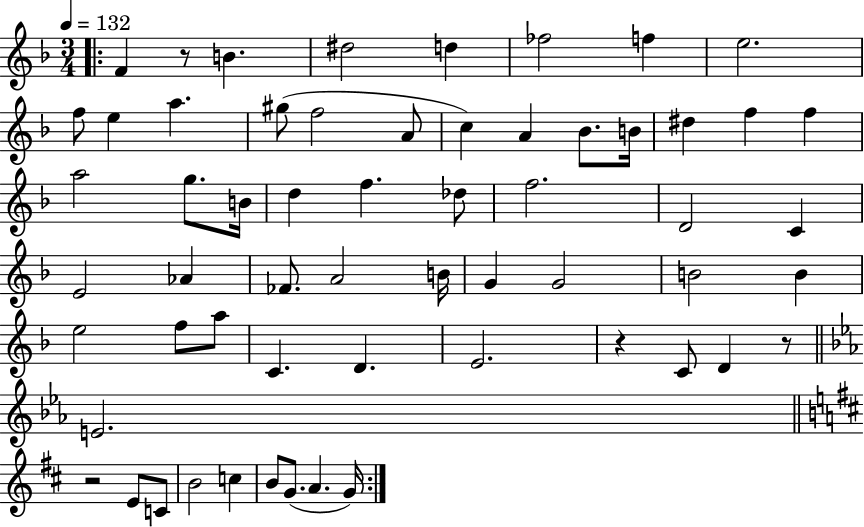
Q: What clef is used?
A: treble